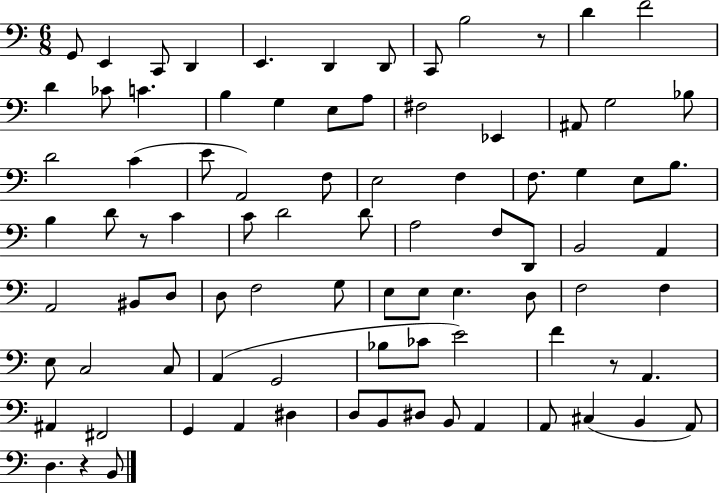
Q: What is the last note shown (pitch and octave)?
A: B2